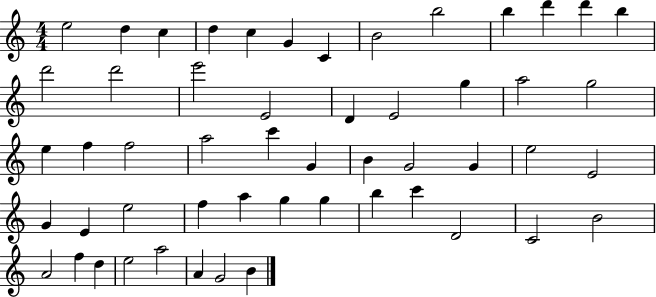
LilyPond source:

{
  \clef treble
  \numericTimeSignature
  \time 4/4
  \key c \major
  e''2 d''4 c''4 | d''4 c''4 g'4 c'4 | b'2 b''2 | b''4 d'''4 d'''4 b''4 | \break d'''2 d'''2 | e'''2 e'2 | d'4 e'2 g''4 | a''2 g''2 | \break e''4 f''4 f''2 | a''2 c'''4 g'4 | b'4 g'2 g'4 | e''2 e'2 | \break g'4 e'4 e''2 | f''4 a''4 g''4 g''4 | b''4 c'''4 d'2 | c'2 b'2 | \break a'2 f''4 d''4 | e''2 a''2 | a'4 g'2 b'4 | \bar "|."
}